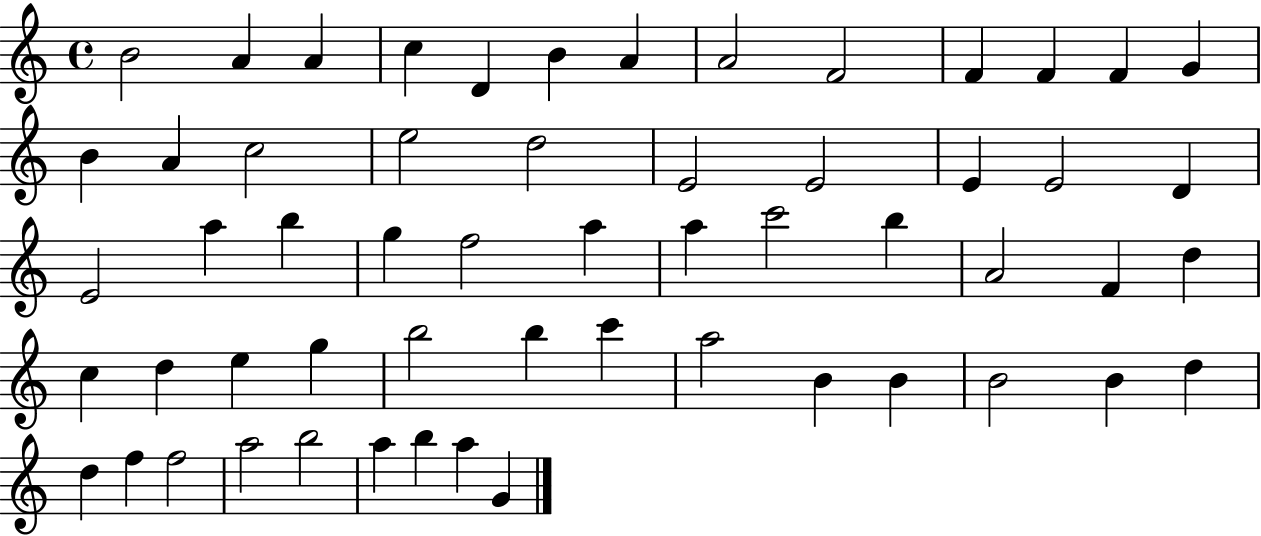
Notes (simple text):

B4/h A4/q A4/q C5/q D4/q B4/q A4/q A4/h F4/h F4/q F4/q F4/q G4/q B4/q A4/q C5/h E5/h D5/h E4/h E4/h E4/q E4/h D4/q E4/h A5/q B5/q G5/q F5/h A5/q A5/q C6/h B5/q A4/h F4/q D5/q C5/q D5/q E5/q G5/q B5/h B5/q C6/q A5/h B4/q B4/q B4/h B4/q D5/q D5/q F5/q F5/h A5/h B5/h A5/q B5/q A5/q G4/q